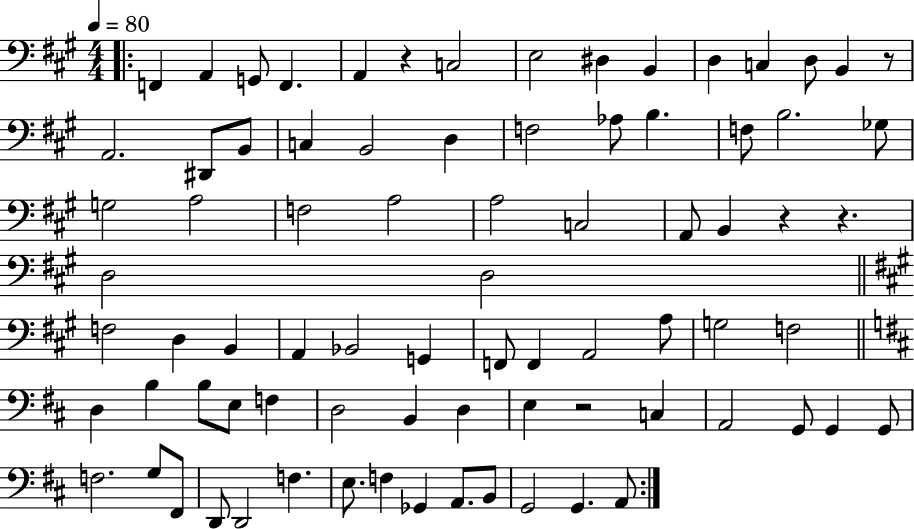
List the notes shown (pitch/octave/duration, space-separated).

F2/q A2/q G2/e F2/q. A2/q R/q C3/h E3/h D#3/q B2/q D3/q C3/q D3/e B2/q R/e A2/h. D#2/e B2/e C3/q B2/h D3/q F3/h Ab3/e B3/q. F3/e B3/h. Gb3/e G3/h A3/h F3/h A3/h A3/h C3/h A2/e B2/q R/q R/q. D3/h D3/h F3/h D3/q B2/q A2/q Bb2/h G2/q F2/e F2/q A2/h A3/e G3/h F3/h D3/q B3/q B3/e E3/e F3/q D3/h B2/q D3/q E3/q R/h C3/q A2/h G2/e G2/q G2/e F3/h. G3/e F#2/e D2/e D2/h F3/q. E3/e. F3/q Gb2/q A2/e. B2/e G2/h G2/q. A2/e